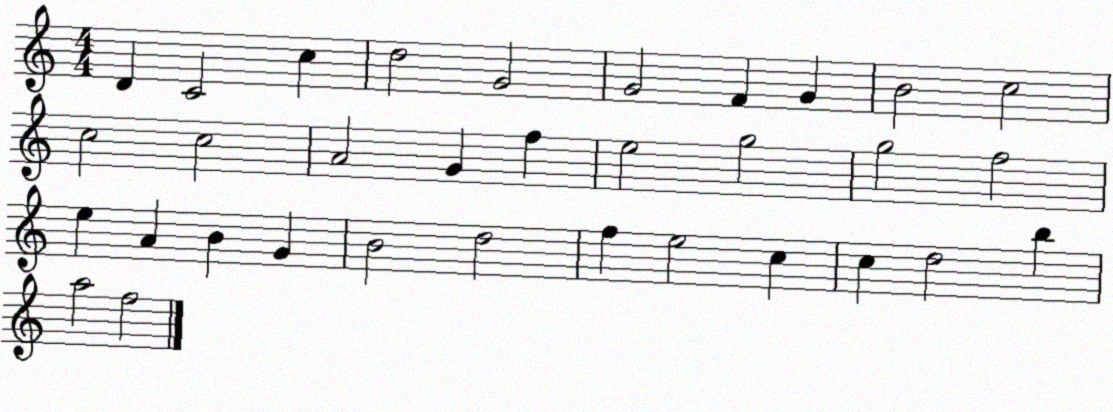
X:1
T:
M:4/4
L:1/8
K:C
D2 C4 c2 | d4 G4 | G4 F2 G2 | B4 c4 |
c4 c4 | A4 G2 f2 | e4 g4 | g4 f4 |
e2 A2 B2 G2 | B4 d4 | f2 e4 c2 | c2 d4 b2 |
a4 f4 |]